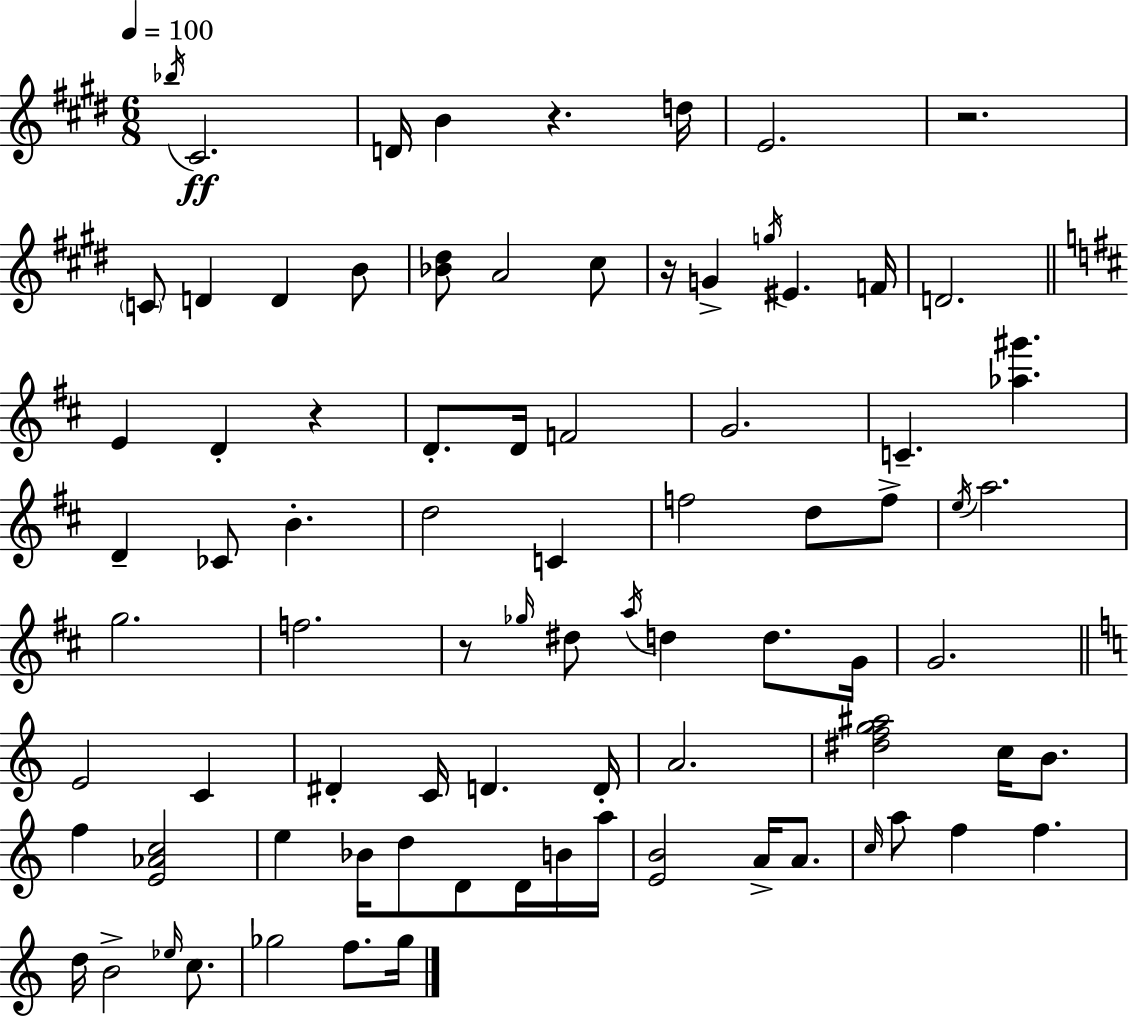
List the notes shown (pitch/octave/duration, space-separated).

{Bb5/s} C#4/h. D4/s B4/q R/q. D5/s E4/h. R/h. C4/e D4/q D4/q B4/e [Bb4,D#5]/e A4/h C#5/e R/s G4/q {G5/s} E#4/q. F4/s D4/h. E4/q D4/q R/q D4/e. D4/s F4/h G4/h. C4/q. [Ab5,G#6]/q. D4/q Cb4/e B4/q. D5/h C4/q F5/h D5/e F5/e {E5/s} A5/h. G5/h. F5/h. R/e {Gb5/s} D#5/e {A5/s} D5/q D5/e. G4/s G4/h. E4/h C4/q D#4/q C4/s D4/q. D4/s A4/h. [D#5,F5,G5,A#5]/h C5/s B4/e. F5/q [E4,Ab4,C5]/h E5/q Bb4/s D5/e D4/e D4/s B4/s A5/s [E4,B4]/h A4/s A4/e. {C5/s} A5/e F5/q F5/q. D5/s B4/h {Eb5/s} C5/e. Gb5/h F5/e. Gb5/s